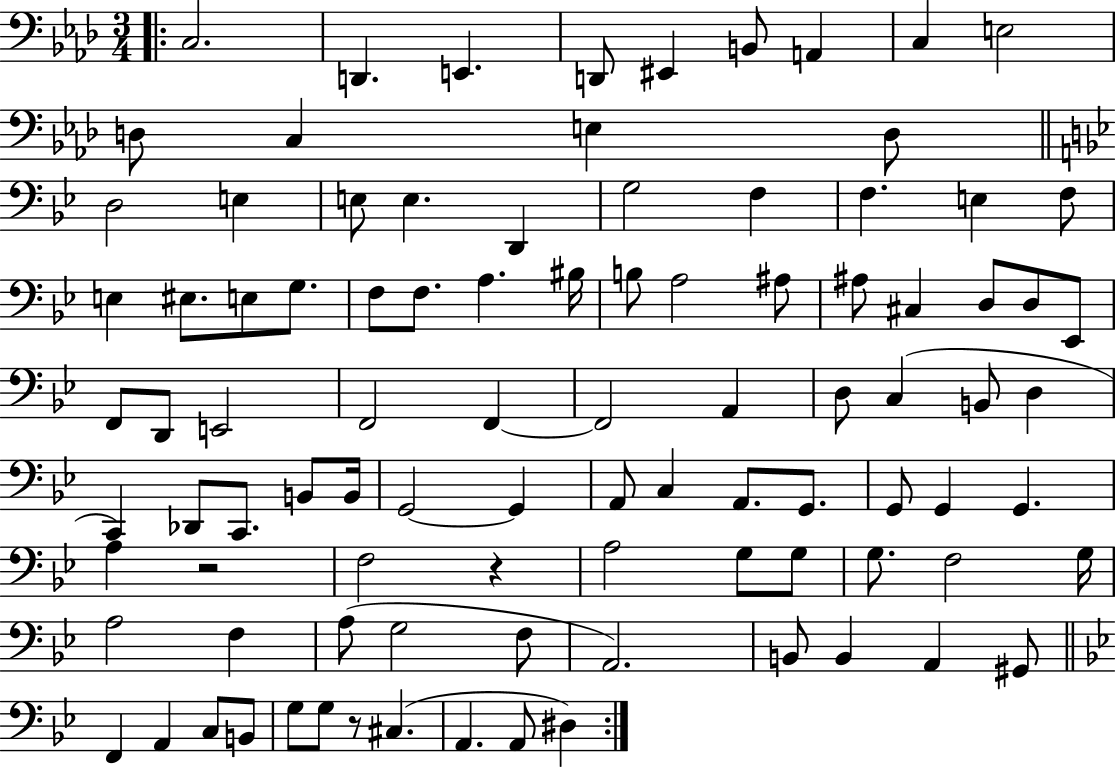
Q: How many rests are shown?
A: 3